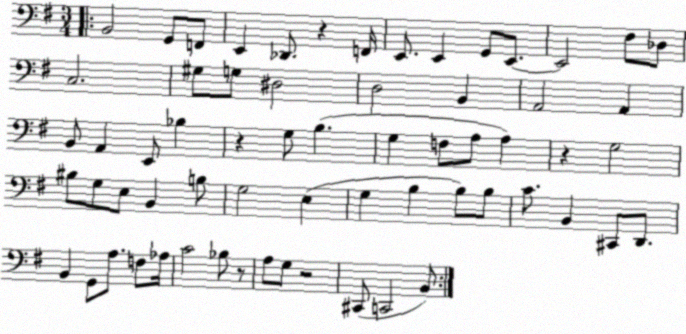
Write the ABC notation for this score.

X:1
T:
M:3/4
L:1/8
K:G clef=bass
|: B,,4 G,, =F,, | E,,2 _D,,3/2 z2 =F,,/2 | E,,3/2 E,,2 G,, E,,3/2- | E,,4 F, _D, |
C,6 | ^G, =G, ^D,4 | D,4 B,,2 | A,,4 A,,2 |
B,, A,,2 E,, _B,2 | z2 G, (B,3 | G,2 =F, A, A,2) | z2 G,4 |
^B, G, E, =B,,2 =B, | G,4 (E,2 | G,2 B,2 B,) B, | C3/2 B,,2 ^C,, D,,3/2 |
B,,2 G,, A,3/2 =F, _A,/2 | C4 _B, z | A, G, z4 | (^C,, =C,,4 B,,) :|